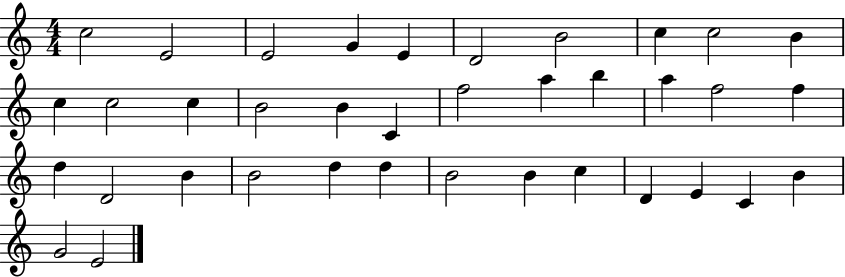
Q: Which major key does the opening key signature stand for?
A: C major